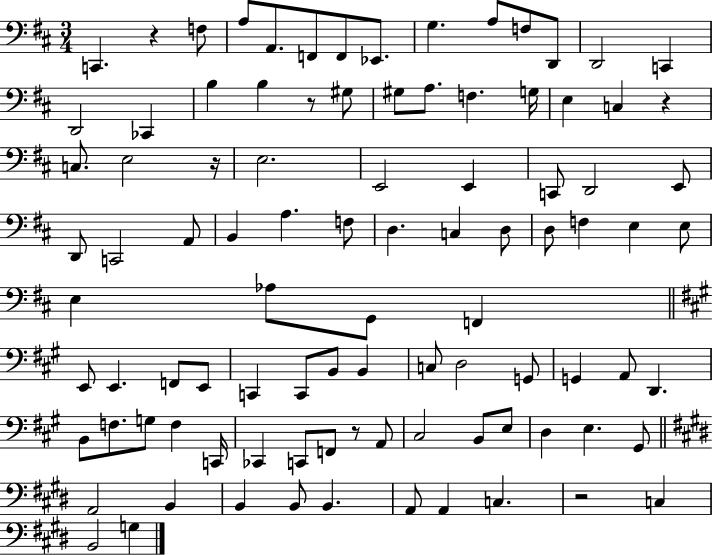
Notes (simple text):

C2/q. R/q F3/e A3/e A2/e. F2/e F2/e Eb2/e. G3/q. A3/e F3/e D2/e D2/h C2/q D2/h Cb2/q B3/q B3/q R/e G#3/e G#3/e A3/e. F3/q. G3/s E3/q C3/q R/q C3/e. E3/h R/s E3/h. E2/h E2/q C2/e D2/h E2/e D2/e C2/h A2/e B2/q A3/q. F3/e D3/q. C3/q D3/e D3/e F3/q E3/q E3/e E3/q Ab3/e G2/e F2/q E2/e E2/q. F2/e E2/e C2/q C2/e B2/e B2/q C3/e D3/h G2/e G2/q A2/e D2/q. B2/e F3/e. G3/e F3/q C2/s Cb2/q C2/e F2/e R/e A2/e C#3/h B2/e E3/e D3/q E3/q. G#2/e A2/h B2/q B2/q B2/e B2/q. A2/e A2/q C3/q. R/h C3/q B2/h G3/q